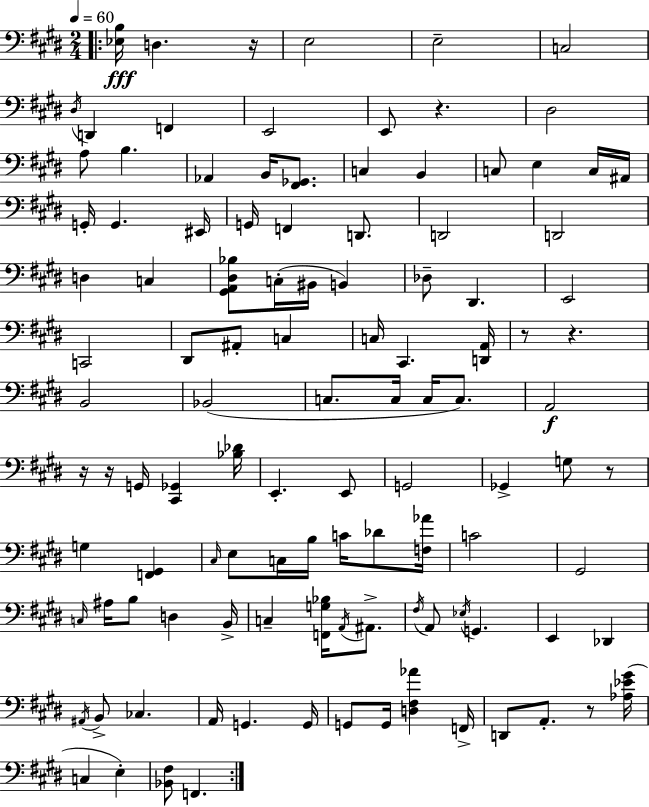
{
  \clef bass
  \numericTimeSignature
  \time 2/4
  \key e \major
  \tempo 4 = 60
  \repeat volta 2 { \bar ".|:" <ees b>16\fff d4. r16 | e2 | e2-- | c2 | \break \acciaccatura { dis16 } d,4 f,4 | e,2 | e,8 r4. | dis2 | \break a8 b4. | aes,4 b,16 <fis, ges,>8. | c4 b,4 | c8 e4 c16 ais,16 | \break g,16-. g,4. eis,16 | g,16 f,4 d,8. | d,2 | d,2 | \break d4 c4 | <gis, a, dis bes>8 c16-.( bis,16 b,4) | des8-- dis,4. | e,2 | \break c,2 | dis,8 ais,8-. c4 | c16 cis,4. <d, a,>16 | r8 r4. | \break b,2 | bes,2( | c8. c16 c16 c8.) | a,2\f | \break r16 r16 g,16 <cis, ges,>4 <bes des'>16 | e,4.-. e,8 | g,2 | ges,4-> g8 r8 | \break g4 <f, gis,>4 | \grace { cis16 } e8 c16 b16 c'16 des'8 <f aes'>16 | c'2 | gis,2 | \break \grace { c16 } ais16 b8 d4 b,16-> | c4-- <f, g bes>16 \acciaccatura { a,16 } ais,8.-> | \acciaccatura { fis16 } a,8 \acciaccatura { ees16 } g,4. | e,4 des,4 | \break \acciaccatura { ais,16 } b,8-> ces4. | a,16 g,4. g,16 | g,8 g,16 <d fis aes'>4 f,16-> | d,8 a,8.-. r8 <aes ees' gis'>16( | \break c4 e4-.) | <bes, fis>8 f,4. | }
}